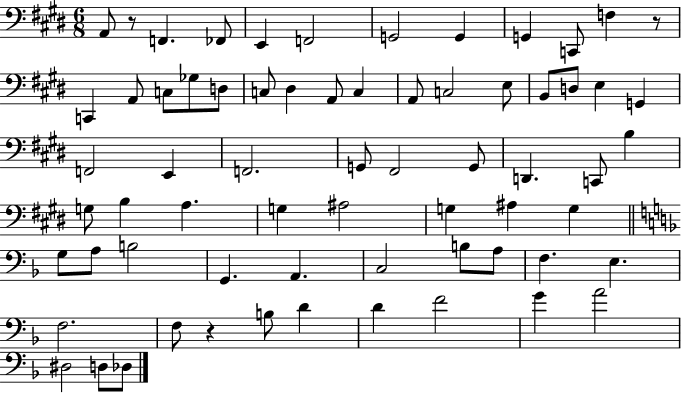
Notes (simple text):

A2/e R/e F2/q. Fb2/e E2/q F2/h G2/h G2/q G2/q C2/e F3/q R/e C2/q A2/e C3/e Gb3/e D3/e C3/e D#3/q A2/e C3/q A2/e C3/h E3/e B2/e D3/e E3/q G2/q F2/h E2/q F2/h. G2/e F#2/h G2/e D2/q. C2/e B3/q G3/e B3/q A3/q. G3/q A#3/h G3/q A#3/q G3/q G3/e A3/e B3/h G2/q. A2/q. C3/h B3/e A3/e F3/q. E3/q. F3/h. F3/e R/q B3/e D4/q D4/q F4/h G4/q A4/h D#3/h D3/e Db3/e